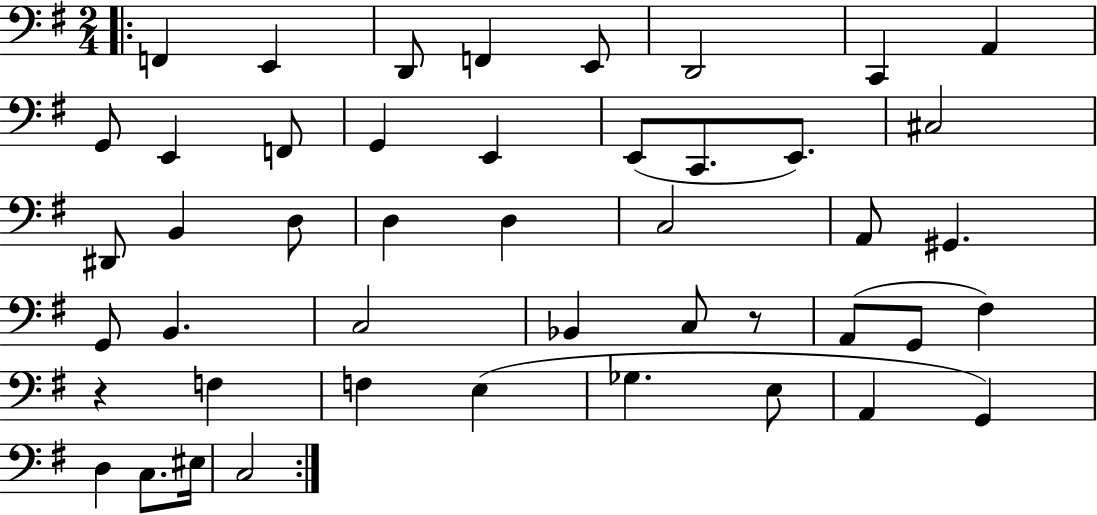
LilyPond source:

{
  \clef bass
  \numericTimeSignature
  \time 2/4
  \key g \major
  \repeat volta 2 { \bar ".|:" f,4 e,4 | d,8 f,4 e,8 | d,2 | c,4 a,4 | \break g,8 e,4 f,8 | g,4 e,4 | e,8( c,8. e,8.) | cis2 | \break dis,8 b,4 d8 | d4 d4 | c2 | a,8 gis,4. | \break g,8 b,4. | c2 | bes,4 c8 r8 | a,8( g,8 fis4) | \break r4 f4 | f4 e4( | ges4. e8 | a,4 g,4) | \break d4 c8. eis16 | c2 | }
}